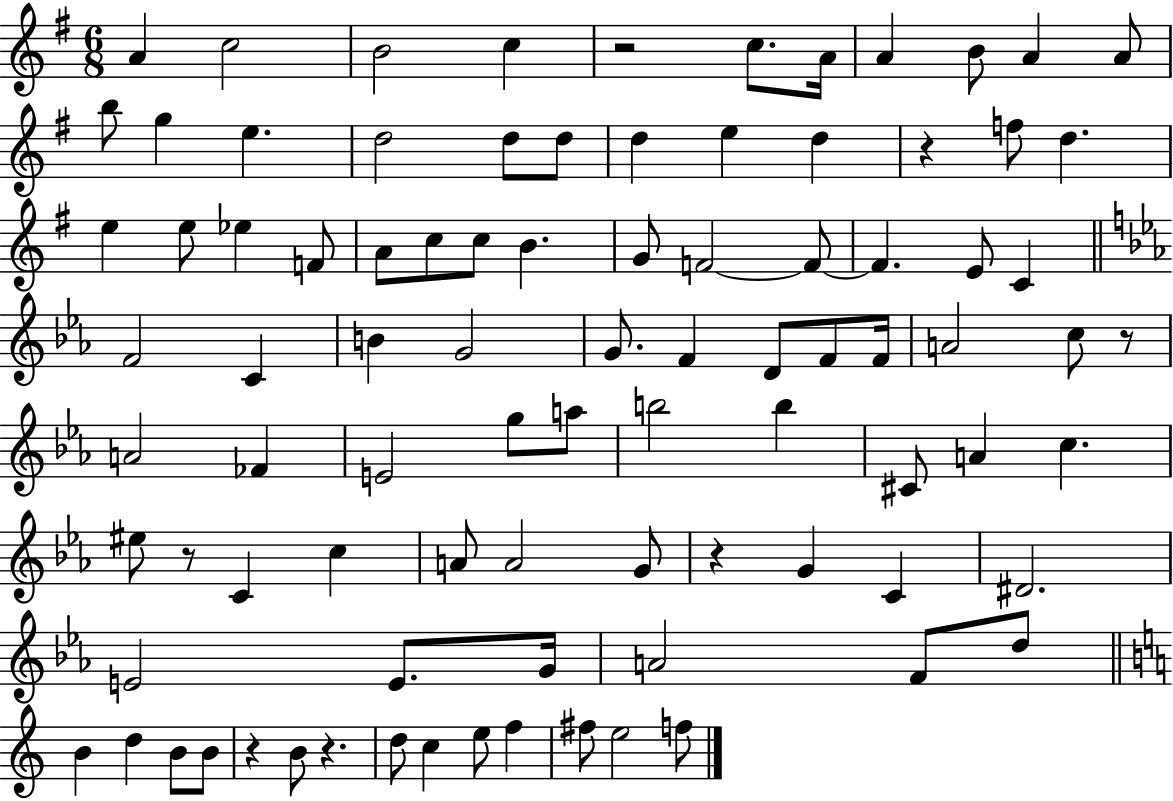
X:1
T:
M:6/8
L:1/8
K:G
A2 c4 | B4 c2 | z4 c3/2 A/2 | A2 B A2 A |
b g2 e3 | d4 d d | d2 e2 d2 | z2 =f d3 |
e2 e _e2 =F | A c c B3 | G =F4- =F- | =F3 E C2 ||
K:Cm
F4 C2 | =B2 G4 | G3/2 F2 D F F/2 | =A4 c z |
=A4 _F2 | =E4 g =a | =b4 =b2 | ^C =A2 =c3 |
^e z C2 c2 | =A =A4 G | z2 G2 C2 | ^D6 |
=E4 =E3/2 G/2 | =A4 F d ||
K:C
B2 d2 B B | z2 B z3 | d c2 e f2 | ^f e4 =f |]